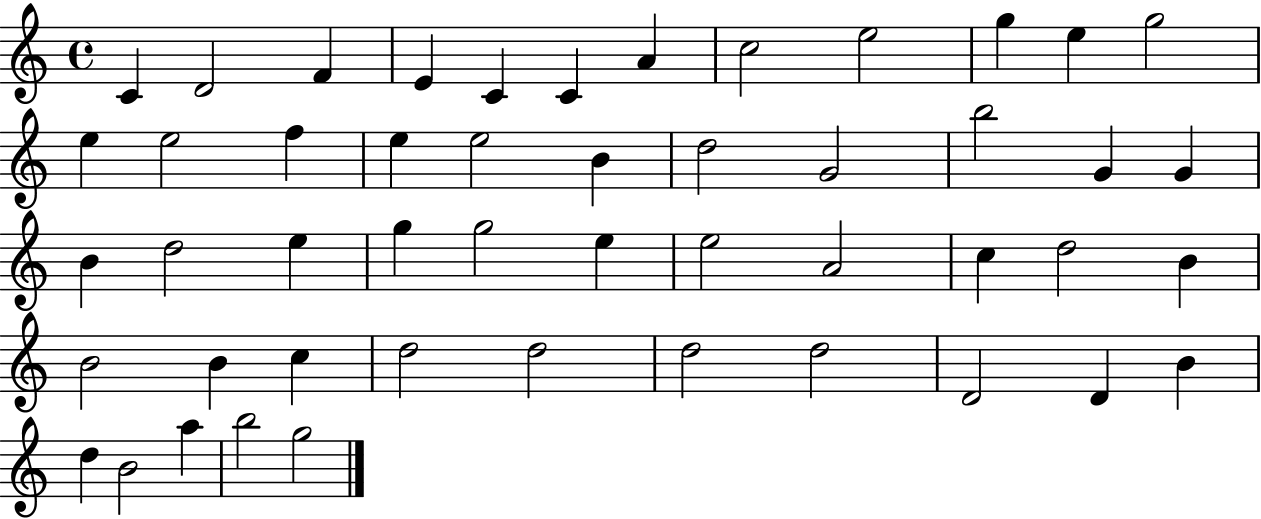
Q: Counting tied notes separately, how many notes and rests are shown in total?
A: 49